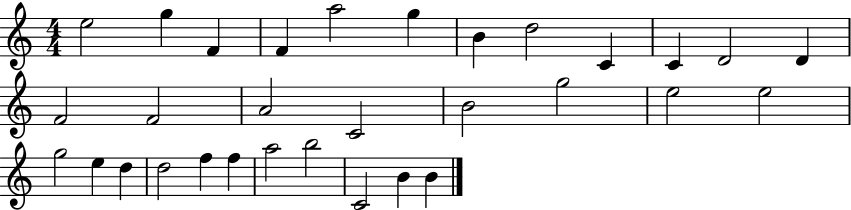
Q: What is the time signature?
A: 4/4